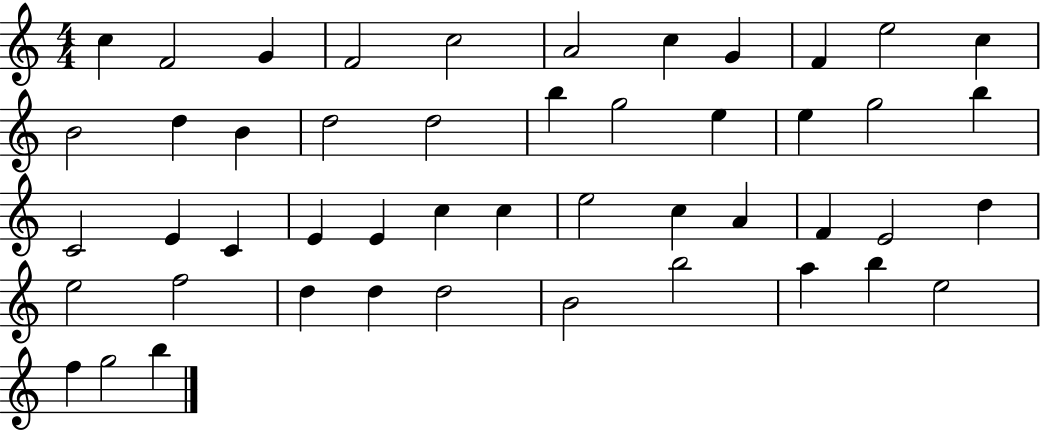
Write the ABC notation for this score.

X:1
T:
M:4/4
L:1/8
K:C
c2 F4 G2 | F4 c4 | A4 c2 G2 | F2 e4 c2 |
B4 d2 B2 | d4 d4 | b2 g4 e2 | e2 g4 b2 |
C4 E2 C2 | E2 E2 c2 c2 | e4 c2 A2 | F2 E4 d2 |
e4 f4 | d2 d2 d4 | B4 b4 | a2 b2 e4 |
f2 g4 b2 |]